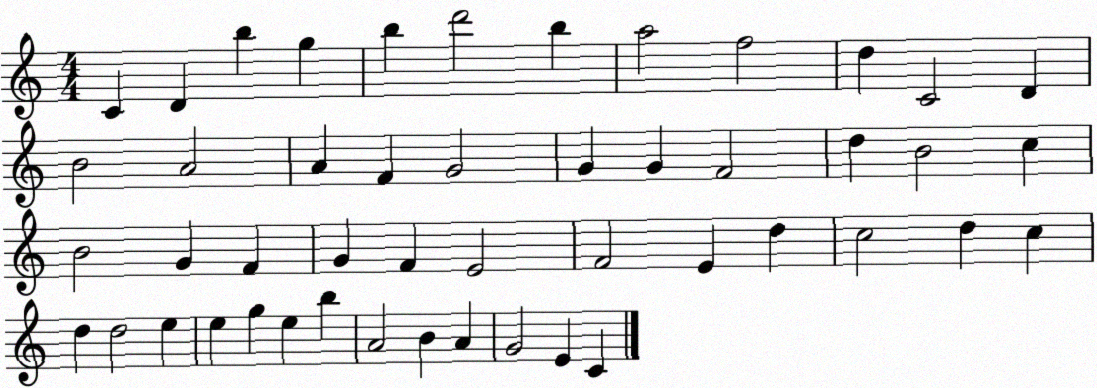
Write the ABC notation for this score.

X:1
T:
M:4/4
L:1/8
K:C
C2 D2 b2 g2 | b2 d'4 b2 | a4 f4 | d2 C4 D2 |
B4 A4 | A2 F2 G4 | G2 G2 F4 | d2 B4 c2 |
B4 G2 F2 | G2 F2 E4 | F4 E2 d2 | c4 d2 c2 |
d2 d4 e2 | e2 g2 e2 b2 | A4 B2 A2 | G4 E2 C2 |]